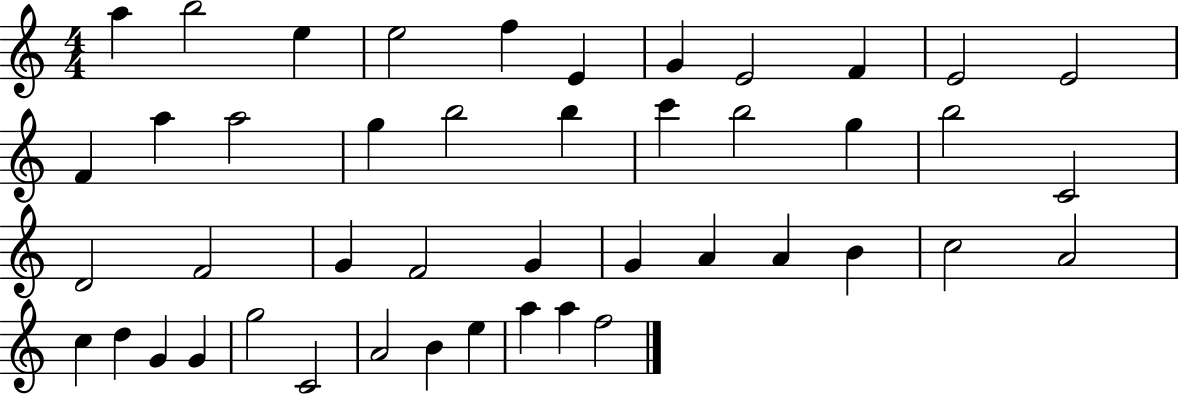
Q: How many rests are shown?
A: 0